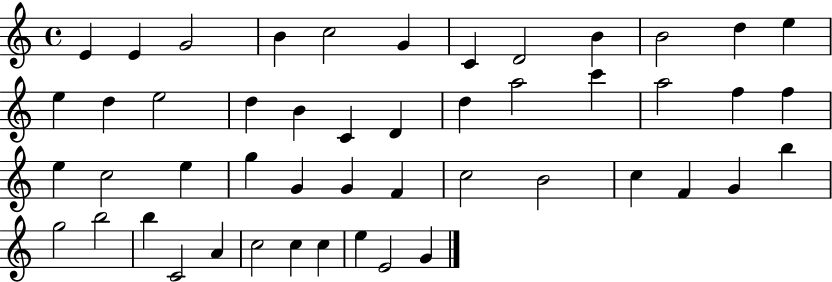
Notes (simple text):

E4/q E4/q G4/h B4/q C5/h G4/q C4/q D4/h B4/q B4/h D5/q E5/q E5/q D5/q E5/h D5/q B4/q C4/q D4/q D5/q A5/h C6/q A5/h F5/q F5/q E5/q C5/h E5/q G5/q G4/q G4/q F4/q C5/h B4/h C5/q F4/q G4/q B5/q G5/h B5/h B5/q C4/h A4/q C5/h C5/q C5/q E5/q E4/h G4/q